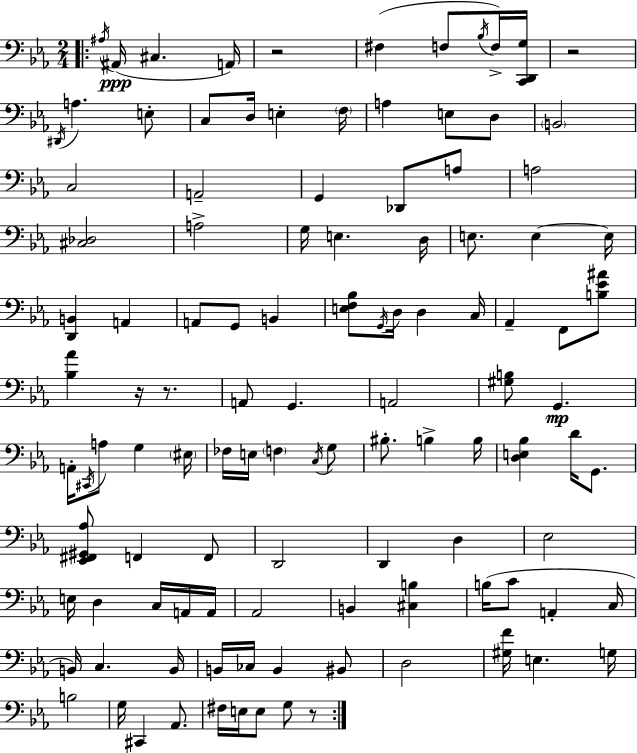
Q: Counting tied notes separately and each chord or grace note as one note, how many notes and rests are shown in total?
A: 112